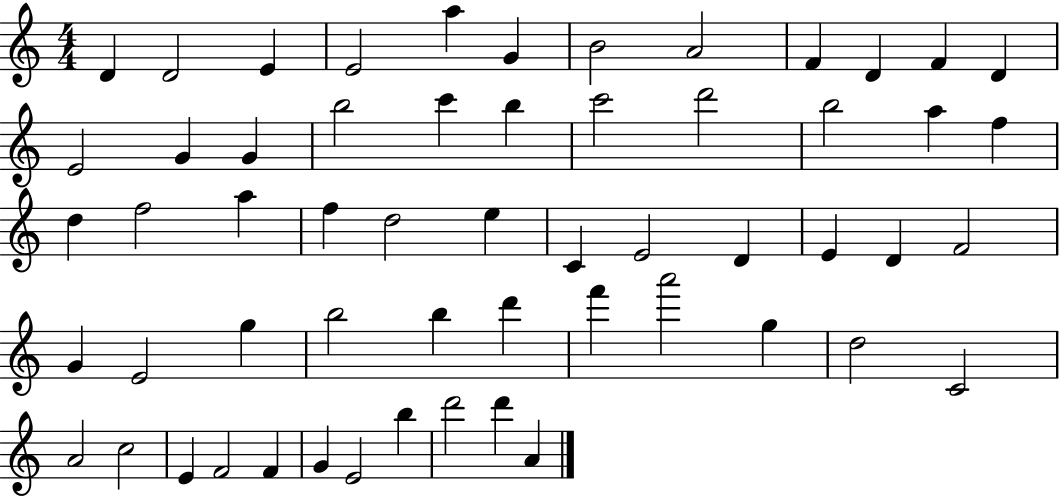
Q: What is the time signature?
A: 4/4